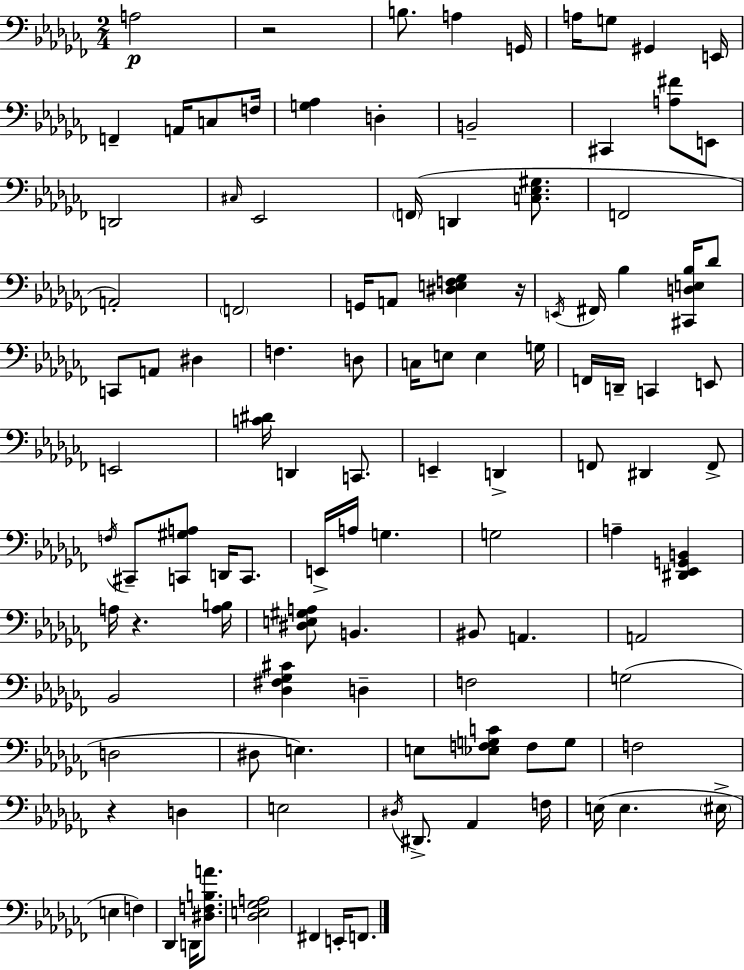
X:1
T:
M:2/4
L:1/8
K:Abm clef=bass
!p!=A,4 | z4 | =B,3/2 =A,2 =G,,/2 | =A,/2 =G, ^G,,2 =E,,/2 |
!tenuto!=F,,2 =A,,/2 =C, =F,/2 | [=G,A,]2 .=D,2 | !tenuto!=B,,4 | ^C,,2 [=A,^F] =E,, |
=D,,4 | {^C,/2} E,,4 | (=F,,/2 =D,,2 [=C,E,^G,]3/2 | =F,,4 |
.=A,,4) | =F,,4 | =G,,/2 =A,, [^D,=E,=F,_G,]2 z/2 | {/=E,,/2} ^F,,/2 B,2 [^C,,=D,=E,B,]/2 _D |
=C,, =A,, ^D,2 | =F,3 =D, | =C,/2 =E, =E,2 =G,/2 | =F,,/2 !tenuto!=D,,/2 =C,,2 =E,, |
=E,,4 | [=C^D]/2 =D,,2 =C,,3/2 | !tenuto!=E,,2 !accent!=D,,2 | =F,, ^D,,2 !accent!=F,, |
{/=F,/2} !tenuto!^C,, [=C,,^G,=A,] =D,,/2 =C,,3/2 | !accent!=E,,/2 =A,/2 =G,3 | =G,4 | !tenuto!=A,2 [^D,,E,,=G,,=B,,]2 |
=A,/2 z3 [=A,=B,]/2 | [^D,=E,^G,=A,] =B,,3 | ^B,, =A,,3 | =A,,4 |
B,,4 | [D,^F,G,^C]2 !tenuto!=D,2 | =F,4 | (=G,4 |
=D,4 | ^D, =E,3) | =E, [_E,=F,=G,=C] =F, =G, | =F,4 |
z2 =D,2 | =E,4 | {/^D,/2} !accent!^D,,3/2 A,,2 =F,/2 | (=E,/2 =E,3 !accent!^E,/2 |
=E,2 =F,2) | D,,2 =D,,/2 [^D,=F,=B,=A]3/2 | [D,=E,G,=A,]4 | ^F,,2 .=E,,/2 =F,,3/2 |]